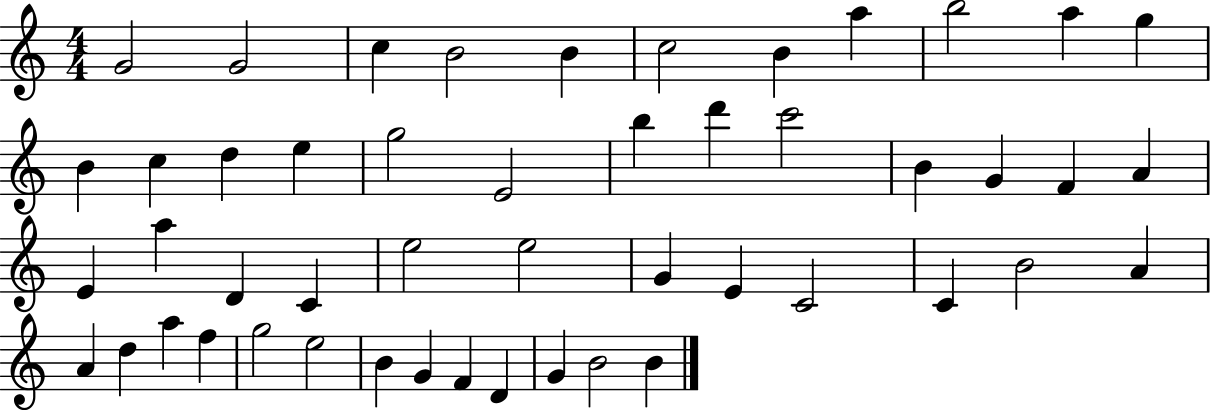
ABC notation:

X:1
T:
M:4/4
L:1/8
K:C
G4 G4 | c2 B4 B2 | c4 B2 a2 | b4 a2 g2 |
B2 c2 d2 e2 | g4 E4 | b2 d'2 c'4 | B2 G2 F2 A2 |
E2 a2 D2 C2 | e4 e4 | G2 E2 C4 | C2 B4 A2 |
A2 d2 a2 f2 | g4 e4 | B2 G2 F2 D2 | G2 B4 B2 |]